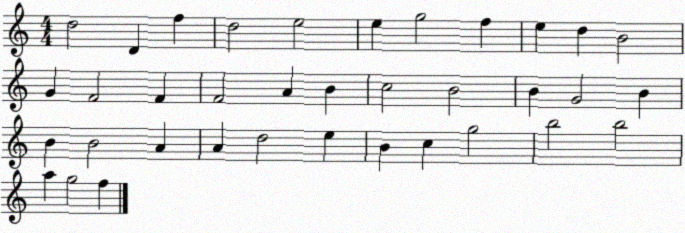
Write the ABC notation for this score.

X:1
T:
M:4/4
L:1/8
K:C
d4 D2 f2 | d4 e4 | e2 g4 f2 | e2 d2 B4 |
G2 F4 F2 | F4 A2 B2 | c4 B4 | B2 G4 B2 |
B2 B4 A2 | A2 d4 e2 | B2 c2 g4 | b4 b4 |
a2 g4 f2 |]